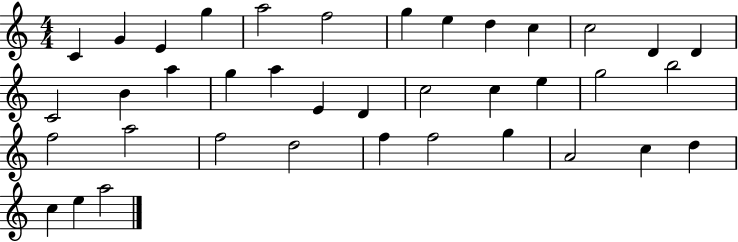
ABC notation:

X:1
T:
M:4/4
L:1/8
K:C
C2 G2 E2 g2 | a4 f4 | g2 e2 d2 c2 | c4 D2 D2 |
C4 B2 a2 | g2 a2 E2 D2 | c4 c2 e2 | g4 b4 |
f4 a4 | f4 d4 | f2 f4 g2 | A4 c2 d2 |
c2 e2 a4 |]